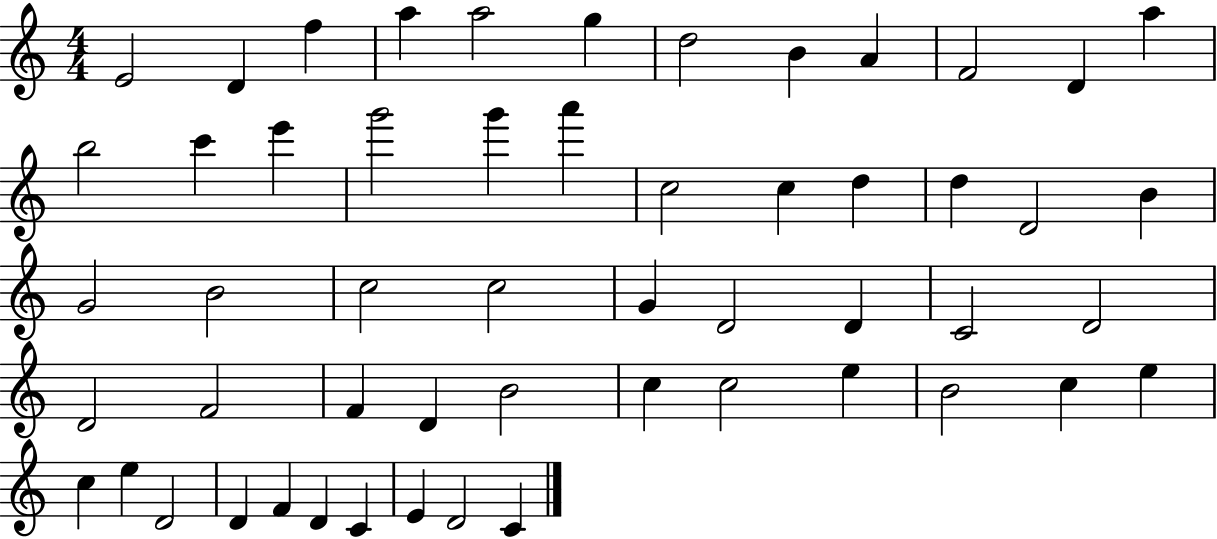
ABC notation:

X:1
T:
M:4/4
L:1/8
K:C
E4 D2 f2 | a2 a4 g2 | d4 B2 A2 | F4 D2 a2 |
b4 c'2 e'2 | g'4 g'2 a'2 | c4 c2 d2 | d2 D4 B2 |
G4 B4 | c4 c4 | G2 D4 D2 | C4 D4 |
D4 F4 | F2 D2 B4 | c2 c4 e2 | B4 c2 e2 |
c2 e2 D4 | D2 F2 D2 C2 | E2 D4 C2 |]